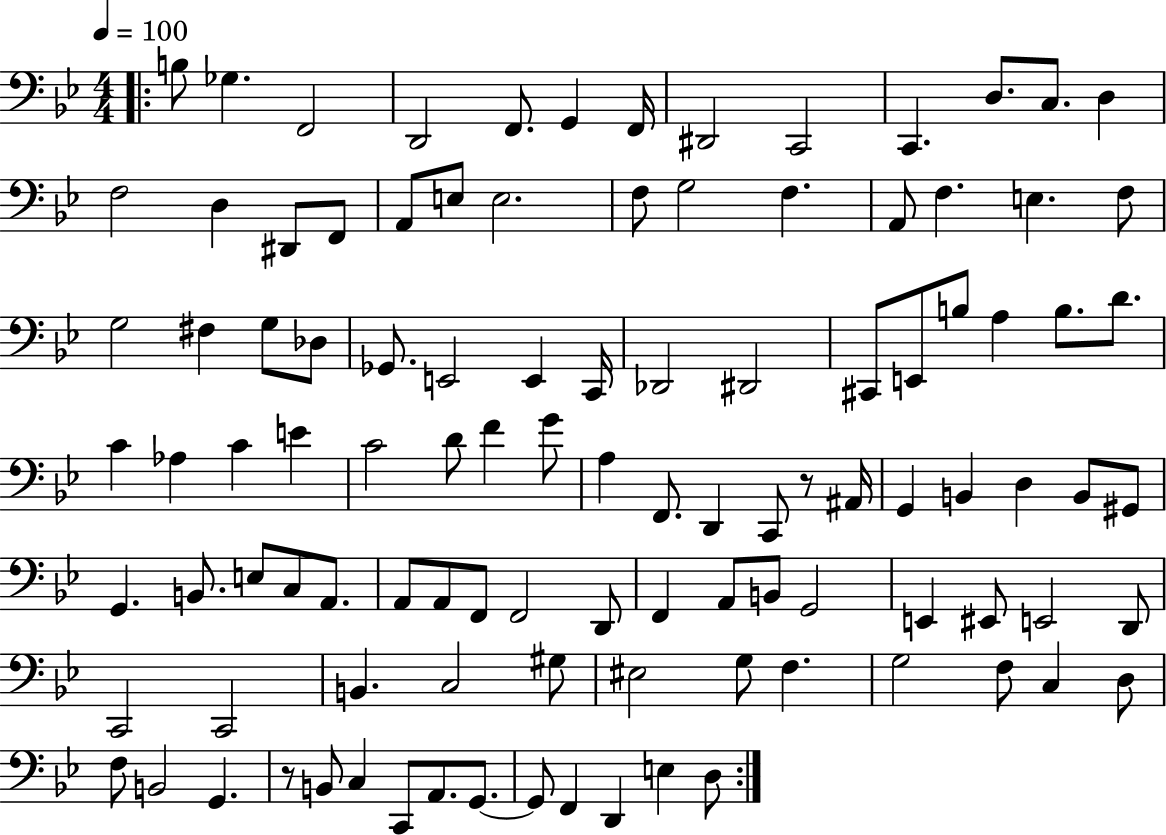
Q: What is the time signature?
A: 4/4